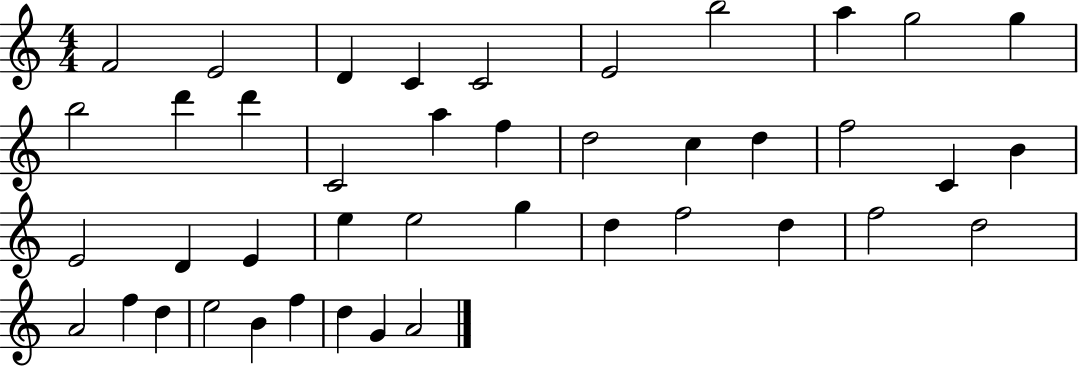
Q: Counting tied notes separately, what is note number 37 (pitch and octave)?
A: E5